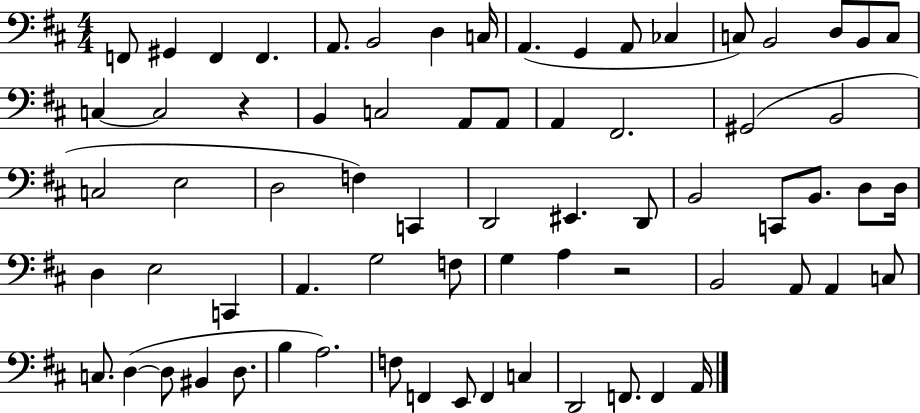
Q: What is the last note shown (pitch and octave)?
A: A2